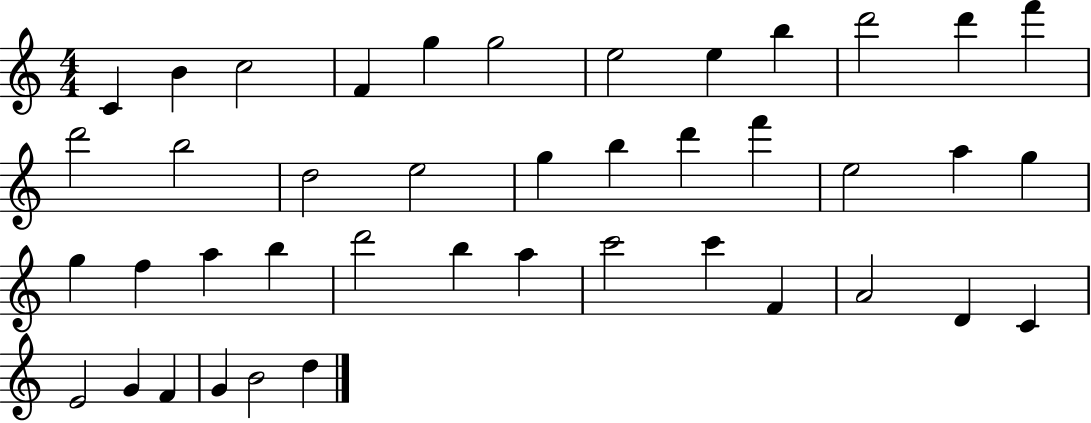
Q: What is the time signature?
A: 4/4